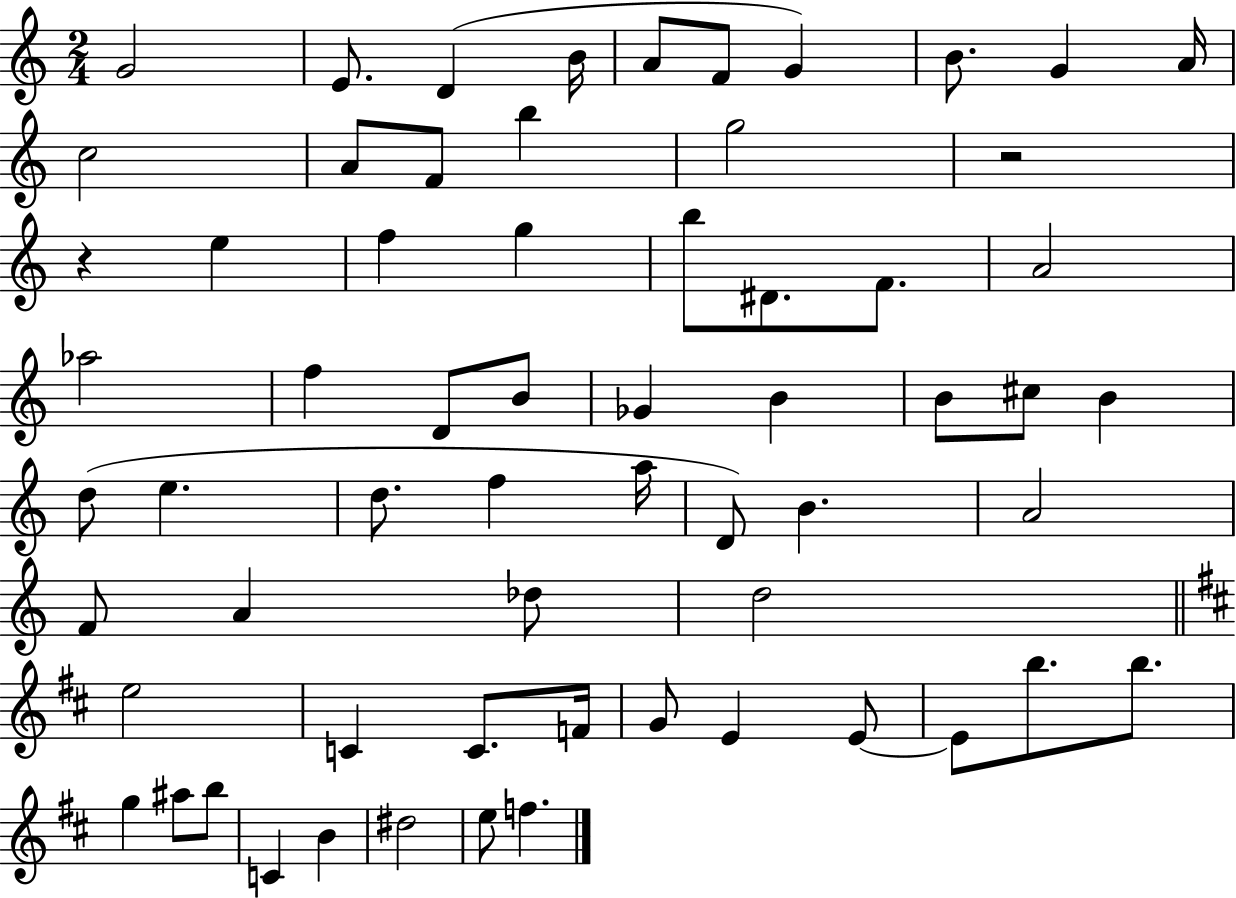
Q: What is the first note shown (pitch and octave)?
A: G4